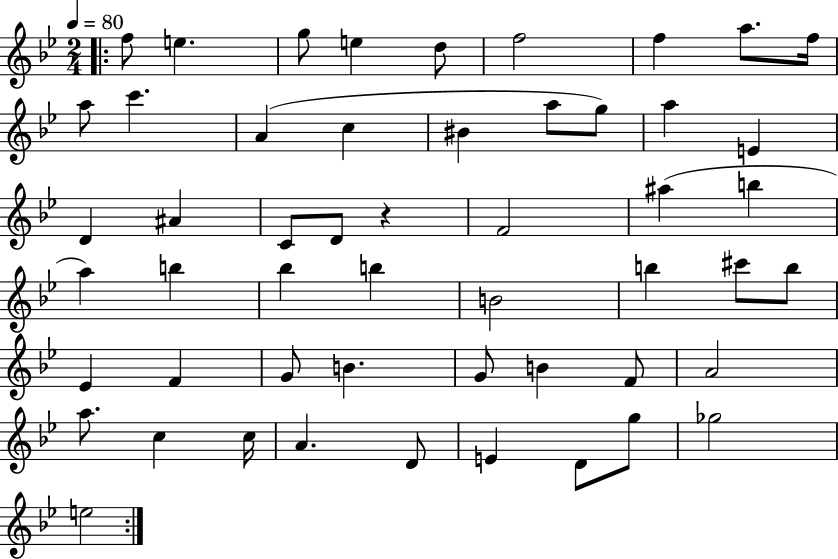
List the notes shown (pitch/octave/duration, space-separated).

F5/e E5/q. G5/e E5/q D5/e F5/h F5/q A5/e. F5/s A5/e C6/q. A4/q C5/q B#4/q A5/e G5/e A5/q E4/q D4/q A#4/q C4/e D4/e R/q F4/h A#5/q B5/q A5/q B5/q Bb5/q B5/q B4/h B5/q C#6/e B5/e Eb4/q F4/q G4/e B4/q. G4/e B4/q F4/e A4/h A5/e. C5/q C5/s A4/q. D4/e E4/q D4/e G5/e Gb5/h E5/h